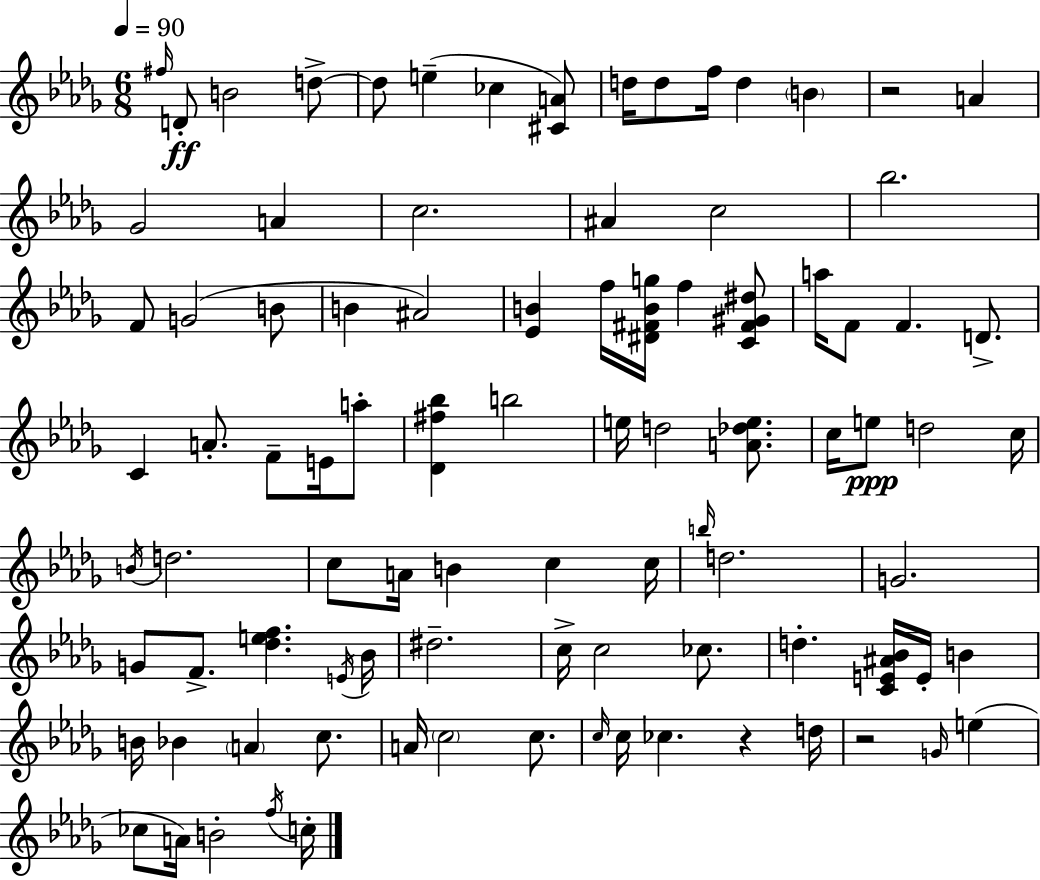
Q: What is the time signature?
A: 6/8